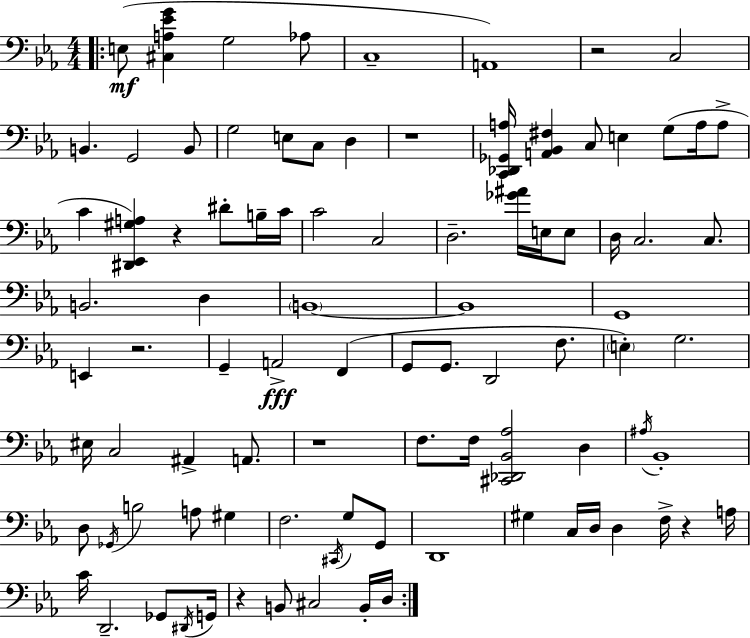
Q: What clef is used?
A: bass